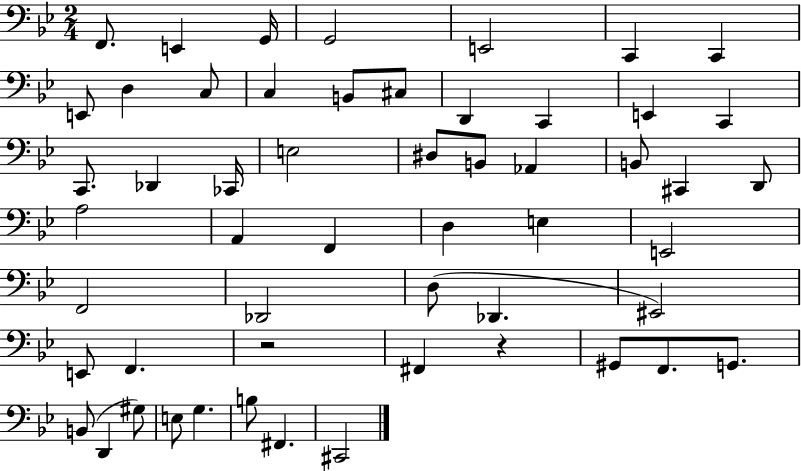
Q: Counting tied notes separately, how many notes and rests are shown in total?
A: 54